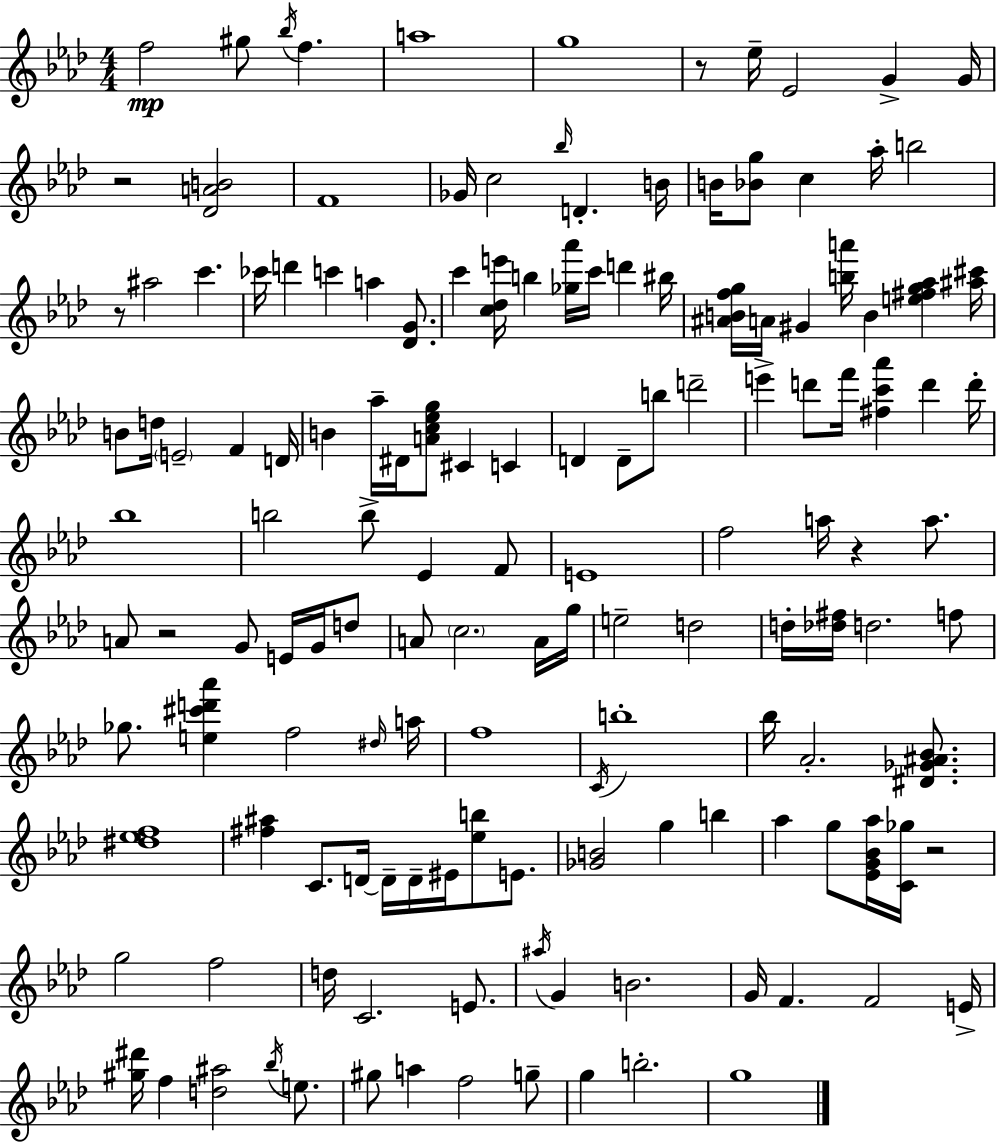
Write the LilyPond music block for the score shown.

{
  \clef treble
  \numericTimeSignature
  \time 4/4
  \key f \minor
  f''2\mp gis''8 \acciaccatura { bes''16 } f''4. | a''1 | g''1 | r8 ees''16-- ees'2 g'4-> g'16 | \break r2 <des' a' b'>2 | f'1 | ges'16 c''2 \grace { bes''16 } d'4.-. b'16 | b'16 <bes' g''>8 c''4 aes''16-. b''2 | \break r8 ais''2 c'''4. | ces'''16 d'''4 c'''4 a''4 <des' g'>8. | c'''4 <c'' des'' e'''>16 b''4 <ges'' aes'''>16 c'''16 d'''4 bis''16 | <ais' b' f'' g''>16 a'16 gis'4 <b'' a'''>16 b'4 <e'' fis'' g'' aes''>4 <ais'' cis'''>16 | \break b'8 d''16 \parenthesize e'2-- f'4 d'16 | b'4 aes''16-- dis'16 <a' c'' ees'' g''>8 cis'4 c'4 | d'4 d'8-- b''8 d'''2-- | e'''4-> d'''8 f'''16 <fis'' c''' aes'''>4 d'''4 d'''16-. | \break bes''1 | b''2 b''8-> ees'4 f'8 | e'1 | f''2 a''16 r4 a''8. | \break a'8 r2 g'8 e'16 g'16 d''8 | a'8 \parenthesize c''2. a'16 g''16 | e''2-- d''2 | d''16-. <des'' fis''>16 d''2. f''8 | \break ges''8. <e'' cis''' d''' aes'''>4 f''2 \grace { dis''16 } a''16 | f''1 | \acciaccatura { c'16 } b''1-. | bes''16 aes'2.-. <dis' ges' ais' bes'>8. | \break <dis'' ees'' f''>1 | <fis'' ais''>4 c'8. d'16~ d'16-- d'16-- eis'16 <ees'' b''>8 e'8. | <ges' b'>2 g''4 b''4 | aes''4 g''8 <ees' g' bes' aes''>16 <c' ges''>16 r2 | \break g''2 f''2 | d''16 c'2. e'8. | \acciaccatura { ais''16 } g'4 b'2. | g'16 f'4. f'2 e'16-> | \break <gis'' dis'''>16 f''4 <d'' ais''>2 \acciaccatura { bes''16 } e''8. | gis''8 a''4 f''2 g''8-- | g''4 b''2.-. | g''1 | \break \bar "|."
}